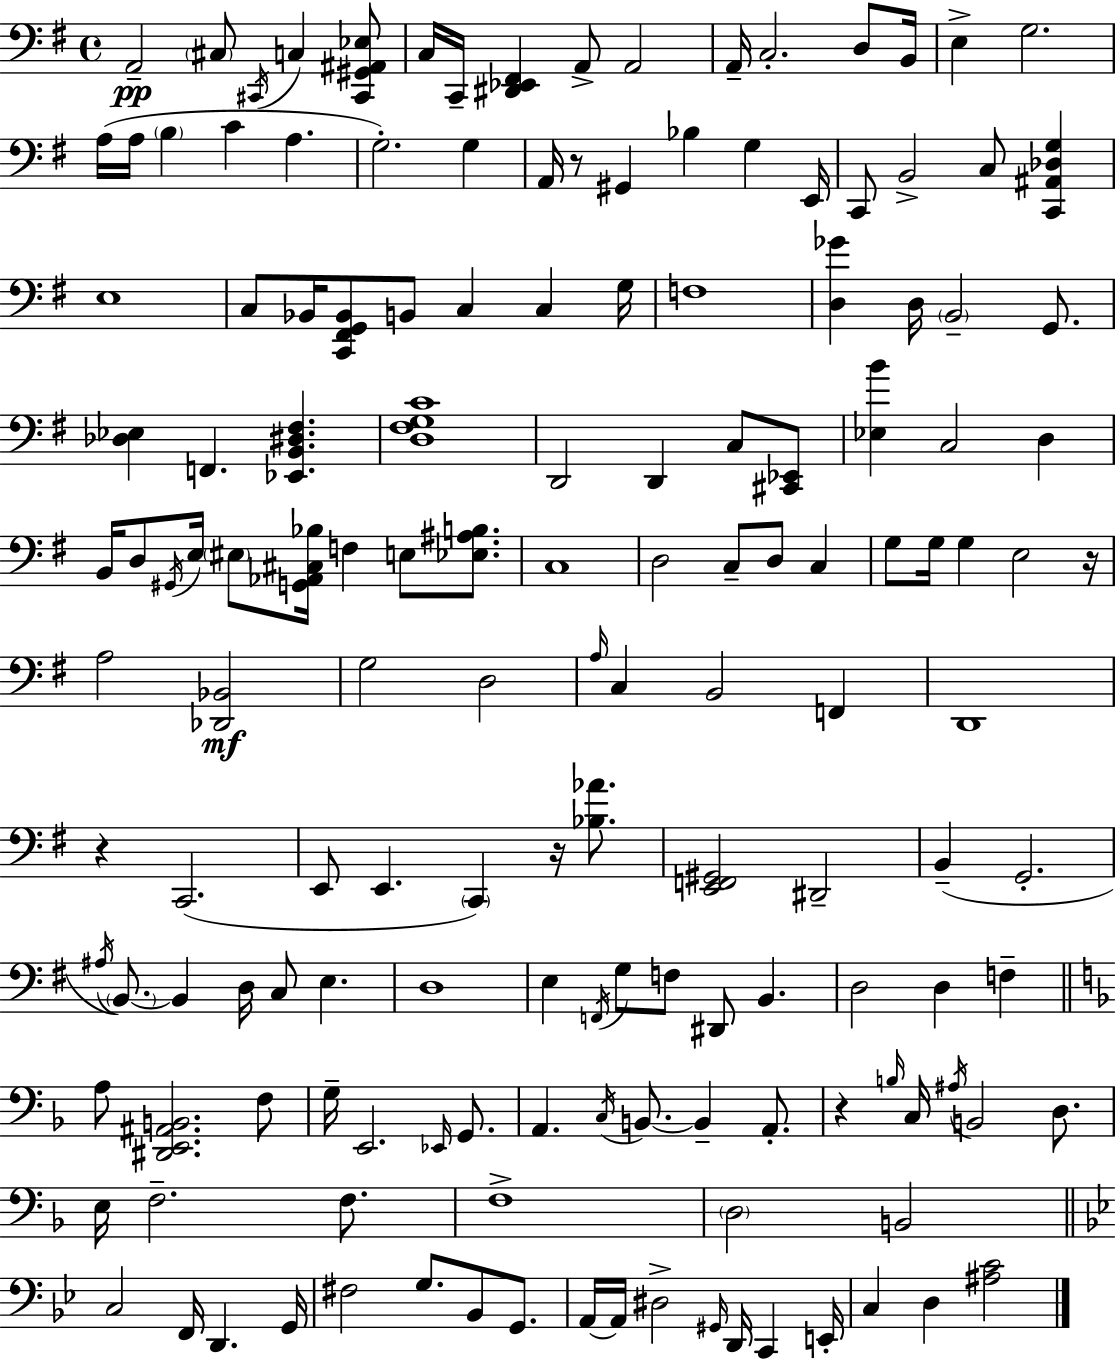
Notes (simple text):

A2/h C#3/e {C#2/s} C3/q [C#2,G#2,A#2,Eb3]/e C3/s C2/s [D#2,Eb2,F#2]/q A2/e A2/h A2/s C3/h. D3/e B2/s E3/q G3/h. A3/s A3/s B3/q C4/q A3/q. G3/h. G3/q A2/s R/e G#2/q Bb3/q G3/q E2/s C2/e B2/h C3/e [C2,A#2,Db3,G3]/q E3/w C3/e Bb2/s [C2,F#2,G2,Bb2]/e B2/e C3/q C3/q G3/s F3/w [D3,Gb4]/q D3/s B2/h G2/e. [Db3,Eb3]/q F2/q. [Eb2,B2,D#3,F#3]/q. [D3,F#3,G3,C4]/w D2/h D2/q C3/e [C#2,Eb2]/e [Eb3,B4]/q C3/h D3/q B2/s D3/e {G#2/s} E3/s E#3/e [G2,Ab2,C#3,Bb3]/s F3/q E3/e [Eb3,A#3,B3]/e. C3/w D3/h C3/e D3/e C3/q G3/e G3/s G3/q E3/h R/s A3/h [Db2,Bb2]/h G3/h D3/h {A3/s} C3/q B2/h F2/q D2/w R/q C2/h. E2/e E2/q. C2/q R/s [Bb3,Ab4]/e. [E2,F2,G#2]/h D#2/h B2/q G2/h. {A#3/s} B2/e. B2/q D3/s C3/e E3/q. D3/w E3/q {F2/s} G3/e F3/e D#2/e B2/q. D3/h D3/q F3/q A3/e [D#2,E2,A#2,B2]/h. F3/e G3/s E2/h. {Eb2/s} G2/e. A2/q. {C3/s} B2/e. B2/q A2/e. R/q {B3/s} C3/s {A#3/s} B2/h D3/e. E3/s F3/h. F3/e. F3/w D3/h B2/h C3/h F2/s D2/q. G2/s F#3/h G3/e. Bb2/e G2/e. A2/s A2/s D#3/h {G#2/s} D2/s C2/q E2/s C3/q D3/q [A#3,C4]/h